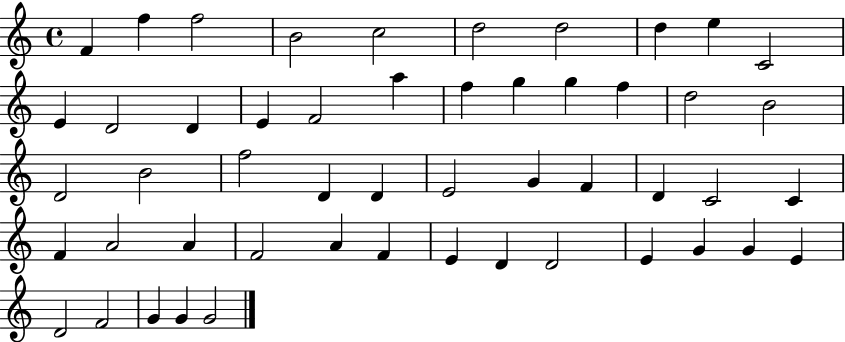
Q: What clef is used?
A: treble